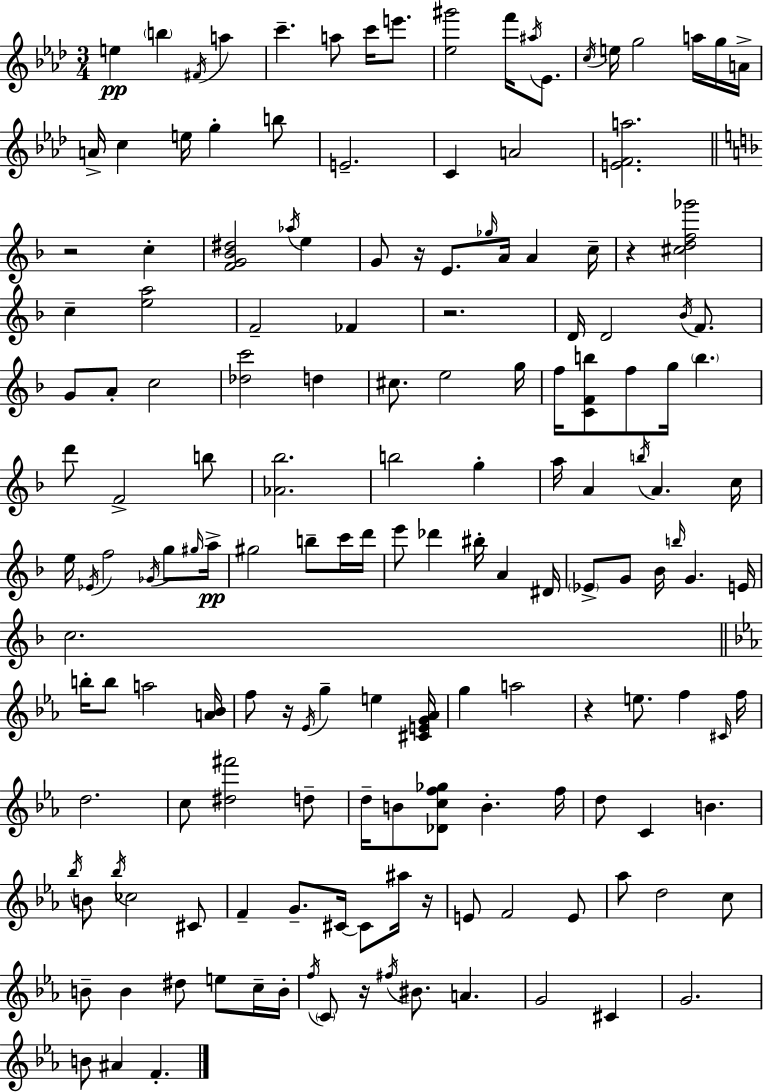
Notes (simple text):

E5/q B5/q {F#4/s} A5/q C6/q. A5/e C6/s E6/e. [Eb5,G#6]/h F6/s {A#5/s} Eb4/e. {C5/s} E5/s G5/h A5/s G5/s A4/s A4/s C5/q E5/s G5/q B5/e E4/h. C4/q A4/h [E4,F4,A5]/h. R/h C5/q [F4,G4,Bb4,D#5]/h {Ab5/s} E5/q G4/e R/s E4/e. {Gb5/s} A4/s A4/q C5/s R/q [C#5,D5,F5,Gb6]/h C5/q [E5,A5]/h F4/h Fb4/q R/h. D4/s D4/h {Bb4/s} F4/e. G4/e A4/e C5/h [Db5,C6]/h D5/q C#5/e. E5/h G5/s F5/s [C4,F4,B5]/e F5/e G5/s B5/q. D6/e F4/h B5/e [Ab4,Bb5]/h. B5/h G5/q A5/s A4/q {B5/s} A4/q. C5/s E5/s {Eb4/s} F5/h {Gb4/s} G5/e {G#5/s} A5/s G#5/h B5/e C6/s D6/s E6/e Db6/q B#5/s A4/q D#4/s Eb4/e G4/e Bb4/s {B5/s} G4/q. E4/s C5/h. B5/s B5/e A5/h [A4,Bb4]/s F5/e R/s {Eb4/s} G5/q E5/q [C#4,E4,G4,Ab4]/s G5/q A5/h R/q E5/e. F5/q {C#4/s} F5/s D5/h. C5/e [D#5,F#6]/h D5/e D5/s B4/e [Db4,C5,F5,Gb5]/e B4/q. F5/s D5/e C4/q B4/q. {Bb5/s} B4/e {Bb5/s} Cb5/h C#4/e F4/q G4/e. C#4/s C#4/e A#5/s R/s E4/e F4/h E4/e Ab5/e D5/h C5/e B4/e B4/q D#5/e E5/e C5/s B4/s {F5/s} C4/e R/s {F#5/s} B#4/e. A4/q. G4/h C#4/q G4/h. B4/e A#4/q F4/q.